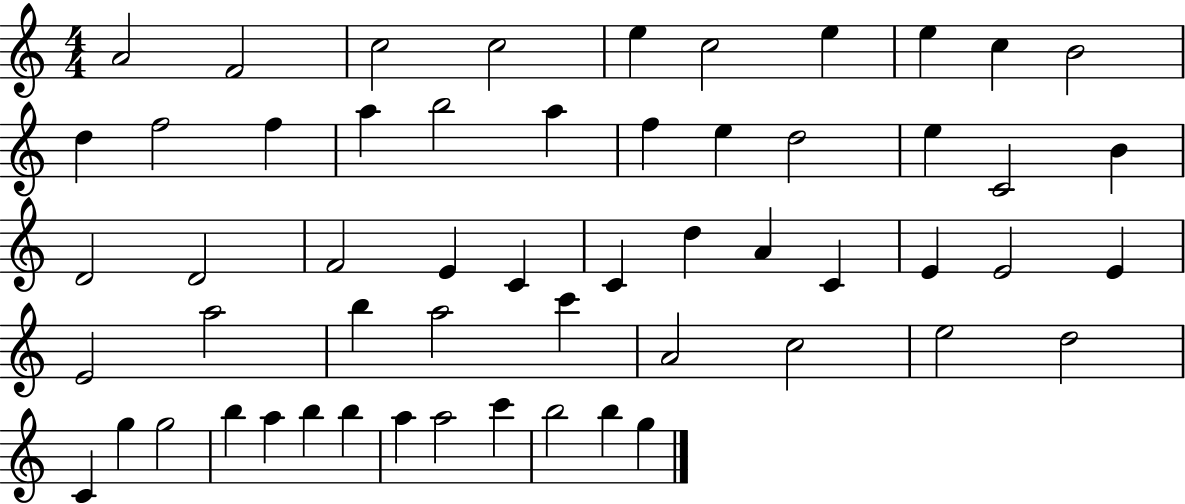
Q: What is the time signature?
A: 4/4